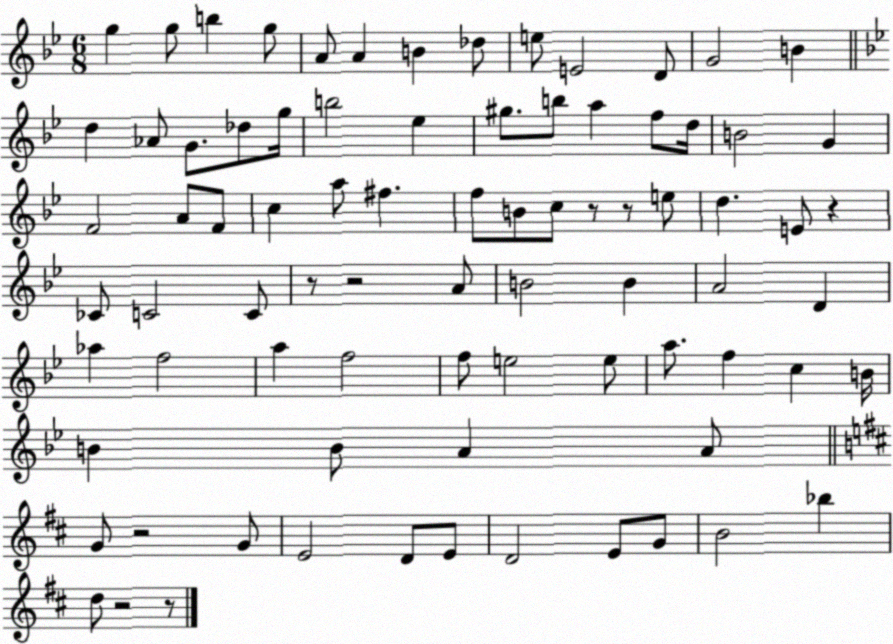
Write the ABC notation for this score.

X:1
T:
M:6/8
L:1/8
K:Bb
g2 g =b2 g | A A2 =B2 _d | =e =E4 D | G4 =B2 ||
K:Bb
d2 _A G3/2 _d g/2 | =b4 e2 | ^g3/2 =b a2 f d/2 | =B4 G2 |
F4 A F | c2 a ^f3 | f =B c z z =e | d3 =E z2 |
_C =C4 =C | z z4 A | =B4 =B2 | A4 D2 |
_a2 f4 | a2 f4 | f =e4 =e | a3/2 f2 c2 =B/2 |
=B2 =B A2 A ||
K:Bm
G z4 G | E4 D E | D4 E G | B4 _b2 |
d z4 z |]